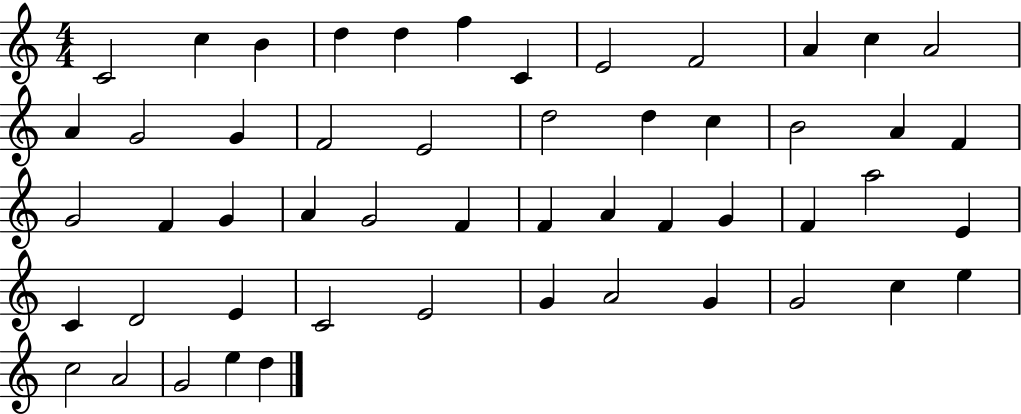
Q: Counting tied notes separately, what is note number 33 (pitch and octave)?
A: G4